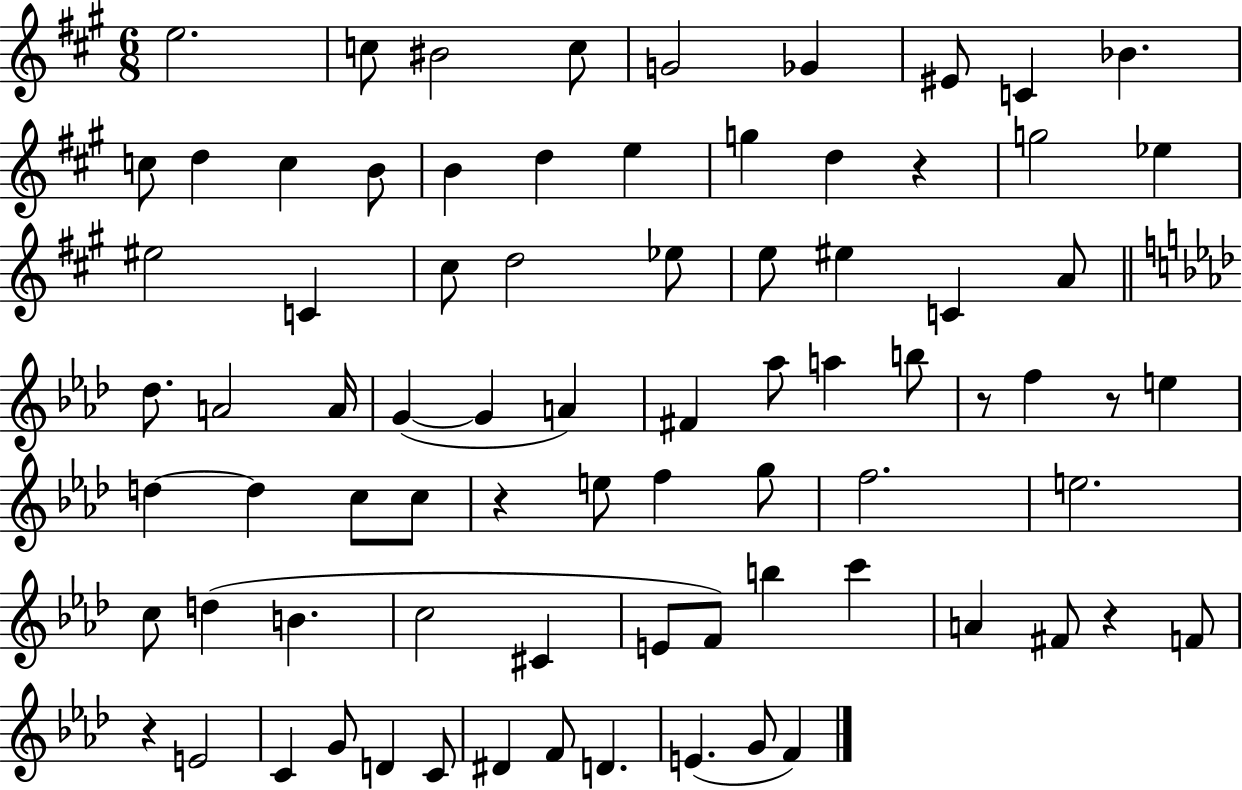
{
  \clef treble
  \numericTimeSignature
  \time 6/8
  \key a \major
  e''2. | c''8 bis'2 c''8 | g'2 ges'4 | eis'8 c'4 bes'4. | \break c''8 d''4 c''4 b'8 | b'4 d''4 e''4 | g''4 d''4 r4 | g''2 ees''4 | \break eis''2 c'4 | cis''8 d''2 ees''8 | e''8 eis''4 c'4 a'8 | \bar "||" \break \key aes \major des''8. a'2 a'16 | g'4~( g'4 a'4) | fis'4 aes''8 a''4 b''8 | r8 f''4 r8 e''4 | \break d''4~ d''4 c''8 c''8 | r4 e''8 f''4 g''8 | f''2. | e''2. | \break c''8 d''4( b'4. | c''2 cis'4 | e'8 f'8) b''4 c'''4 | a'4 fis'8 r4 f'8 | \break r4 e'2 | c'4 g'8 d'4 c'8 | dis'4 f'8 d'4. | e'4.( g'8 f'4) | \break \bar "|."
}